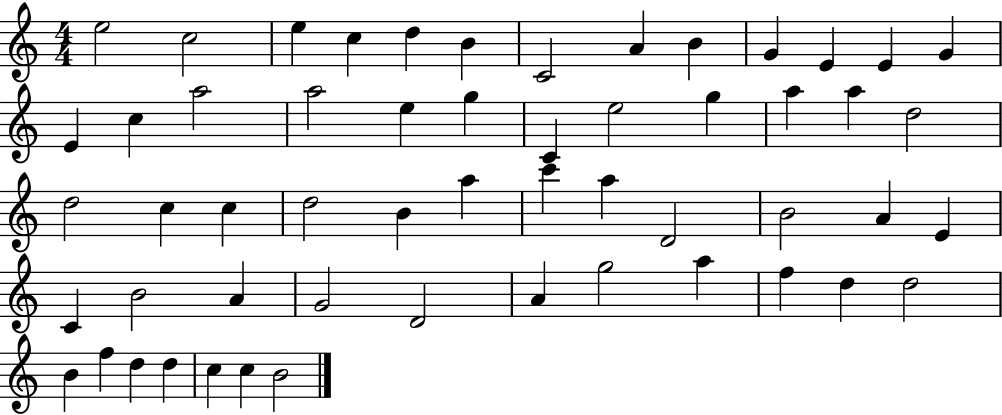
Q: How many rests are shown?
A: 0